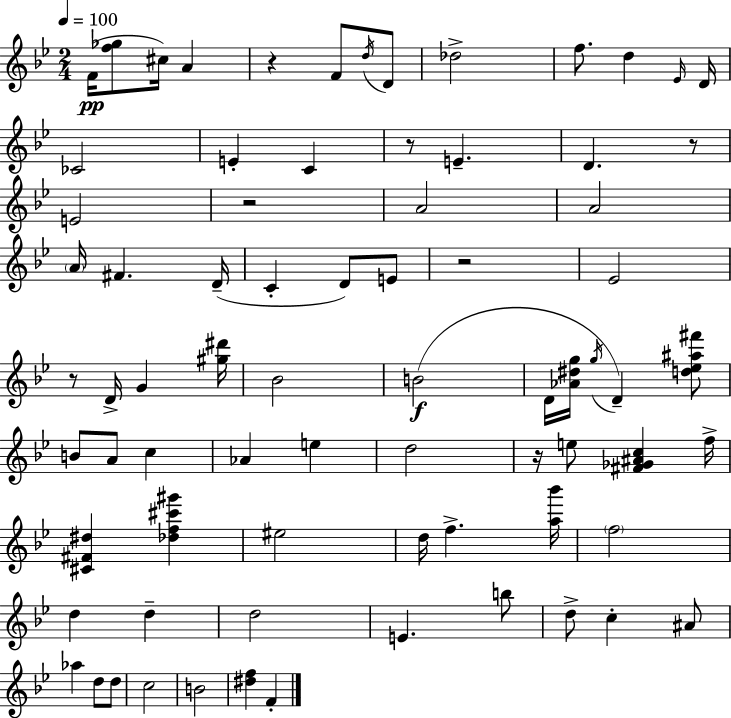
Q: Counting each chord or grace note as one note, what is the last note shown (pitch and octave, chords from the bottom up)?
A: F4